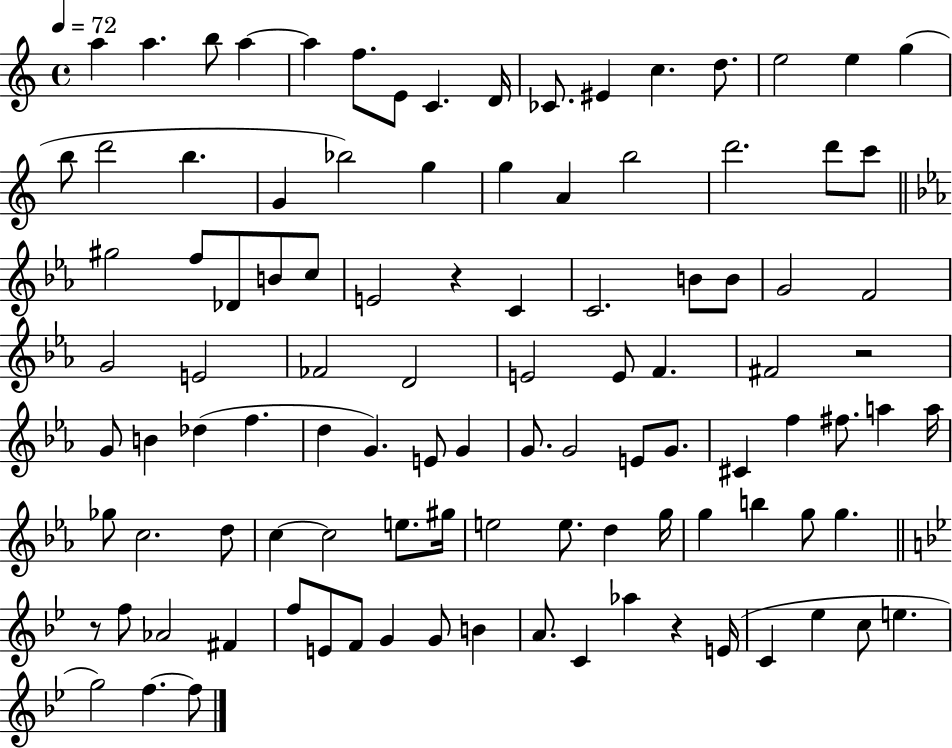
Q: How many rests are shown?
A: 4